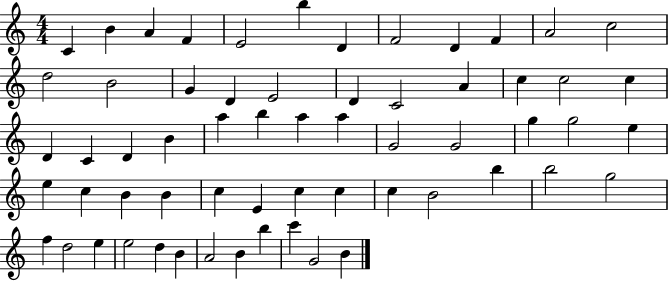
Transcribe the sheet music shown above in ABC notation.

X:1
T:
M:4/4
L:1/8
K:C
C2 B2 A2 F2 | E4 b2 D2 | F4 D2 F2 | A4 c4 |
d4 B4 | G2 D2 E4 | D2 C4 A2 | c2 c4 c2 |
D2 C2 D2 B2 | a2 b2 a2 a2 | G4 G4 | g2 g4 e2 |
e2 c2 B2 B2 | c2 E2 c2 c2 | c2 B4 b2 | b4 g4 |
f2 d4 e2 | e4 d2 B2 | A4 B2 b2 | c'2 G4 B2 |]